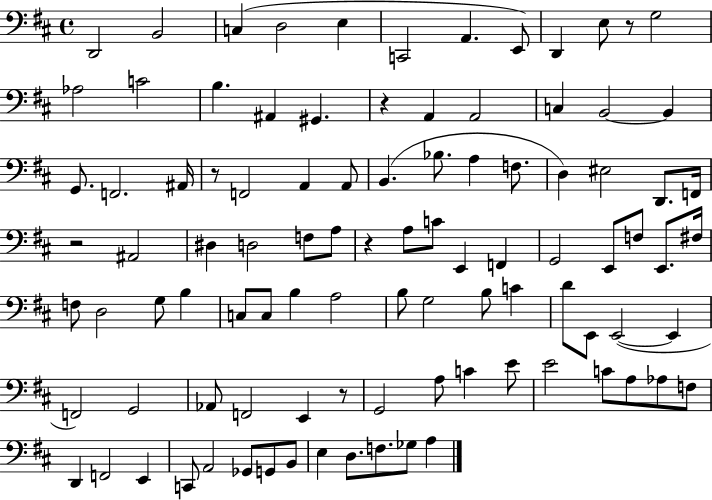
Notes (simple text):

D2/h B2/h C3/q D3/h E3/q C2/h A2/q. E2/e D2/q E3/e R/e G3/h Ab3/h C4/h B3/q. A#2/q G#2/q. R/q A2/q A2/h C3/q B2/h B2/q G2/e. F2/h. A#2/s R/e F2/h A2/q A2/e B2/q. Bb3/e. A3/q F3/e. D3/q E#3/h D2/e. F2/s R/h A#2/h D#3/q D3/h F3/e A3/e R/q A3/e C4/e E2/q F2/q G2/h E2/e F3/e E2/e. F#3/s F3/e D3/h G3/e B3/q C3/e C3/e B3/q A3/h B3/e G3/h B3/e C4/q D4/e E2/e E2/h E2/q F2/h G2/h Ab2/e F2/h E2/q R/e G2/h A3/e C4/q E4/e E4/h C4/e A3/e Ab3/e F3/e D2/q F2/h E2/q C2/e A2/h Gb2/e G2/e B2/e E3/q D3/e. F3/e. Gb3/e A3/q